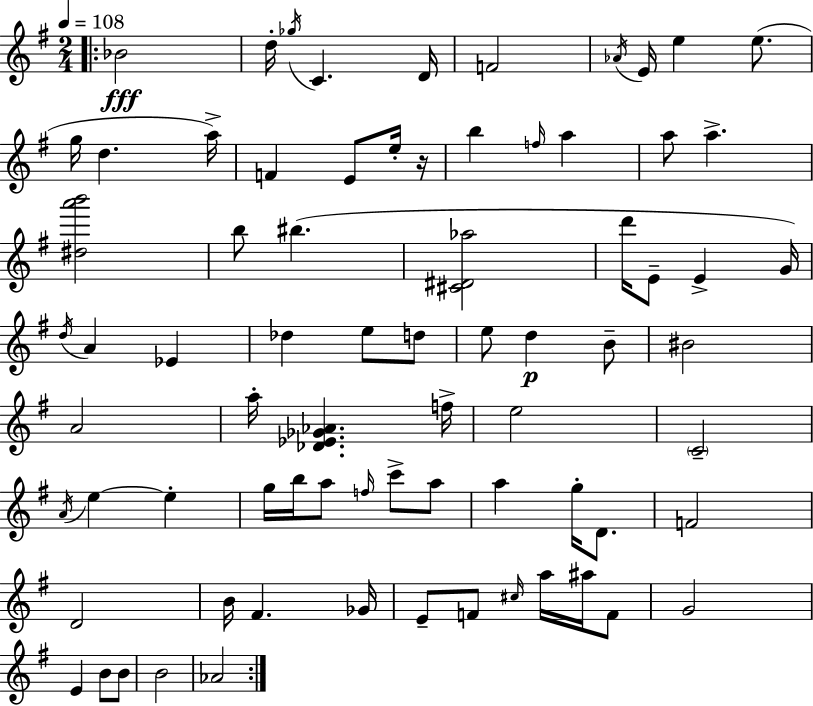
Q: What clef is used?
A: treble